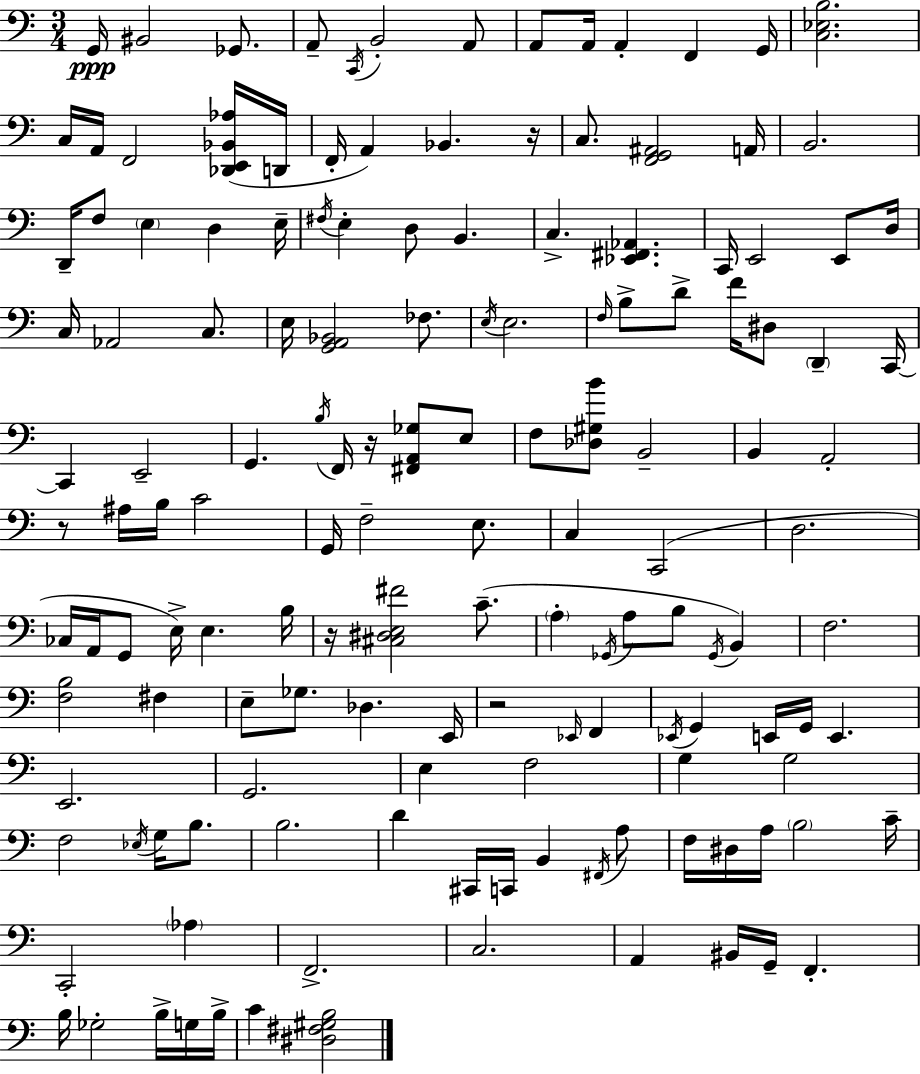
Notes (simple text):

G2/s B#2/h Gb2/e. A2/e {C2/s} B2/h A2/e A2/e A2/s A2/q F2/q G2/s [C3,Eb3,B3]/h. C3/s A2/s F2/h [Db2,E2,Bb2,Ab3]/s D2/s F2/s A2/q Bb2/q. R/s C3/e. [F2,G2,A#2]/h A2/s B2/h. D2/s F3/e E3/q D3/q E3/s {F#3/s} E3/q D3/e B2/q. C3/q. [Eb2,F#2,Ab2]/q. C2/s E2/h E2/e D3/s C3/s Ab2/h C3/e. E3/s [G2,A2,Bb2]/h Fb3/e. {E3/s} E3/h. {F3/s} B3/e D4/e F4/s D#3/e D2/q C2/s C2/q E2/h G2/q. {B3/s} F2/s R/s [F#2,A2,Gb3]/e E3/e F3/e [Db3,G#3,B4]/e B2/h B2/q A2/h R/e A#3/s B3/s C4/h G2/s F3/h E3/e. C3/q C2/h D3/h. Cb3/s A2/s G2/e E3/s E3/q. B3/s R/s [C#3,D#3,E3,F#4]/h C4/e. A3/q {Gb2/s} A3/e B3/e {Gb2/s} B2/q F3/h. [F3,B3]/h F#3/q E3/e Gb3/e. Db3/q. E2/s R/h {Eb2/s} F2/q {Eb2/s} G2/q E2/s G2/s E2/q. E2/h. G2/h. E3/q F3/h G3/q G3/h F3/h {Eb3/s} G3/s B3/e. B3/h. D4/q C#2/s C2/s B2/q {F#2/s} A3/e F3/s D#3/s A3/s B3/h C4/s C2/h Ab3/q F2/h. C3/h. A2/q B#2/s G2/s F2/q. B3/s Gb3/h B3/s G3/s B3/s C4/q [D#3,F#3,G#3,B3]/h